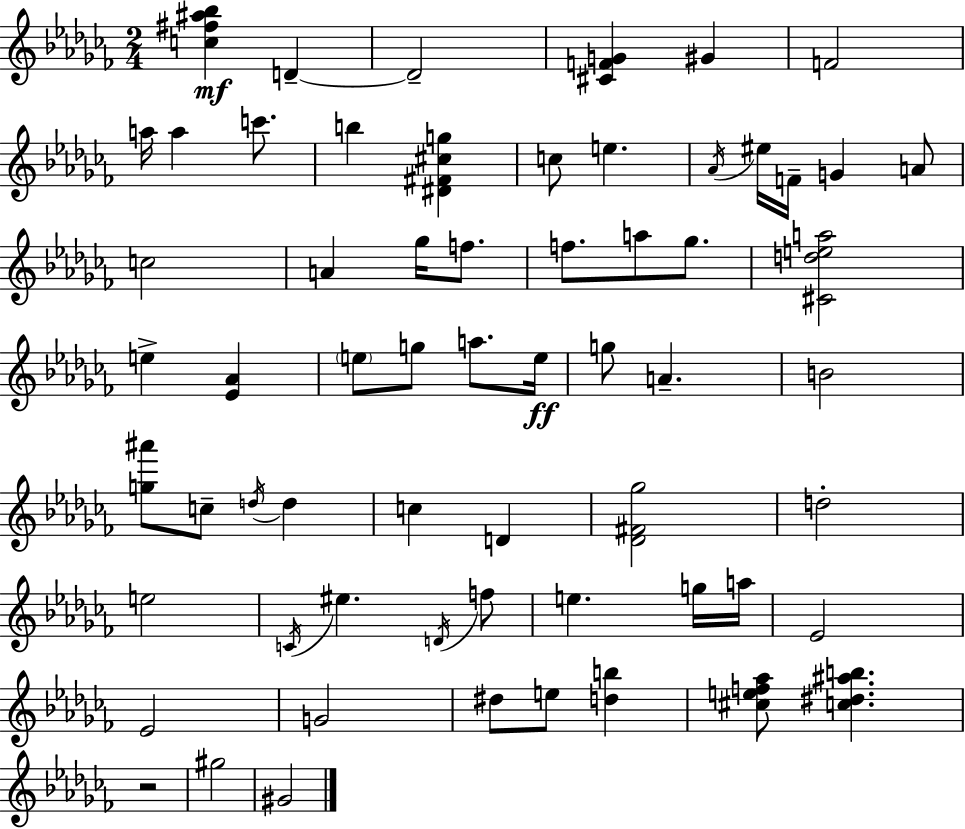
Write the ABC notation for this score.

X:1
T:
M:2/4
L:1/8
K:Abm
!mf![=c^f^ab]2 !tenuto!=D2- | !tenuto!=D4 | [^C=F=G]2 ^G2 | =F4 |
=a/2 =a2 =c'3/2 | =b2 [^D^F^c=g]2 | =c =e3 | {/A/2} ^e/2 !tenuto!=F/2 =G2 =A |
=c4 | =A2 g/2 =f3/2 | =f3/2 =a g3/2 | [^C=d=e=a]4 |
!accent!=e2 [_EA]2 | =e =g =a3/2 !ff!=e/2 | =g !tenuto!=A3 | =B4 |
[=g^a'] !tenuto!=c {/=d/2} =d2 | =c2 =D2 | [D^Fg]4 | .=d4 |
=e4 | {/=C/2} ^e3 {/=D/2} =f | =e3 =g/2 =a/2 | E4 |
E4 | =G4 | ^d =e [=d=b]2 | [^c=e=fa] [=c^d^a=b]3 |
z4 | ^g4 | ^G4 |]